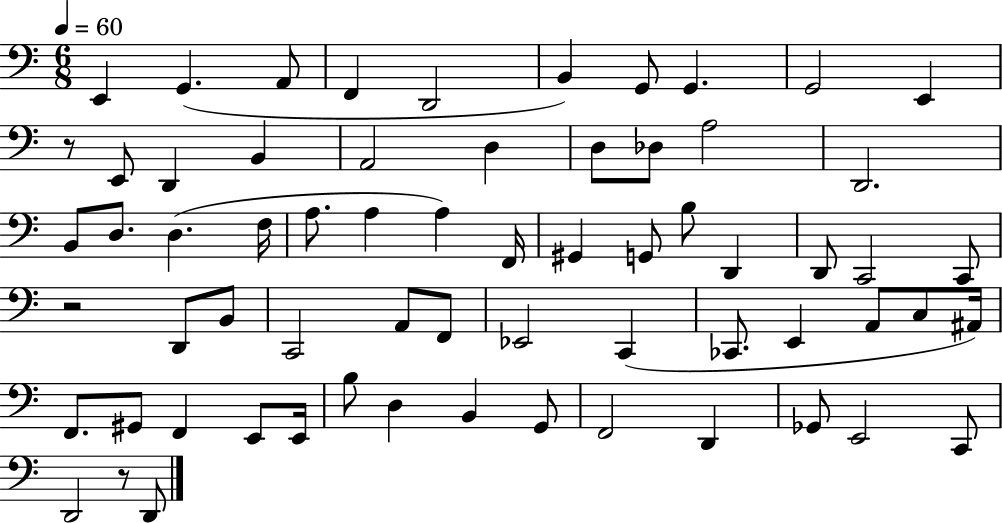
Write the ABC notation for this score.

X:1
T:
M:6/8
L:1/8
Q:1/4=60
K:C clef=bass
E,,2 (G,,3 A,, | F,,2 D,,4 | B,,2) G,, G,,3 | G,,4 E,,2 |
z E,, D,,2 B,,2 | A,,4 D,2 | D, _D, A,4 | D,,6 |
B,, D,3/2 (D,3 F,/2 | A,3/2 A,2 A,2) F,,/2 | ^G,,2 =G,, B, D,,2 | D,, C,,4 C,, |
z4 D,, B,, | C,,4 A,, F,, | _E,,4 (C,,2 | _C,,3/2 E,,2 A,, =C, ^A,,/2) |
F,,3/2 ^G,, F,,2 E,, E,,/2 | B, D,2 B,,2 G,, | F,,4 D,,2 | _G,, E,,4 C,, |
D,,4 z D,, |]